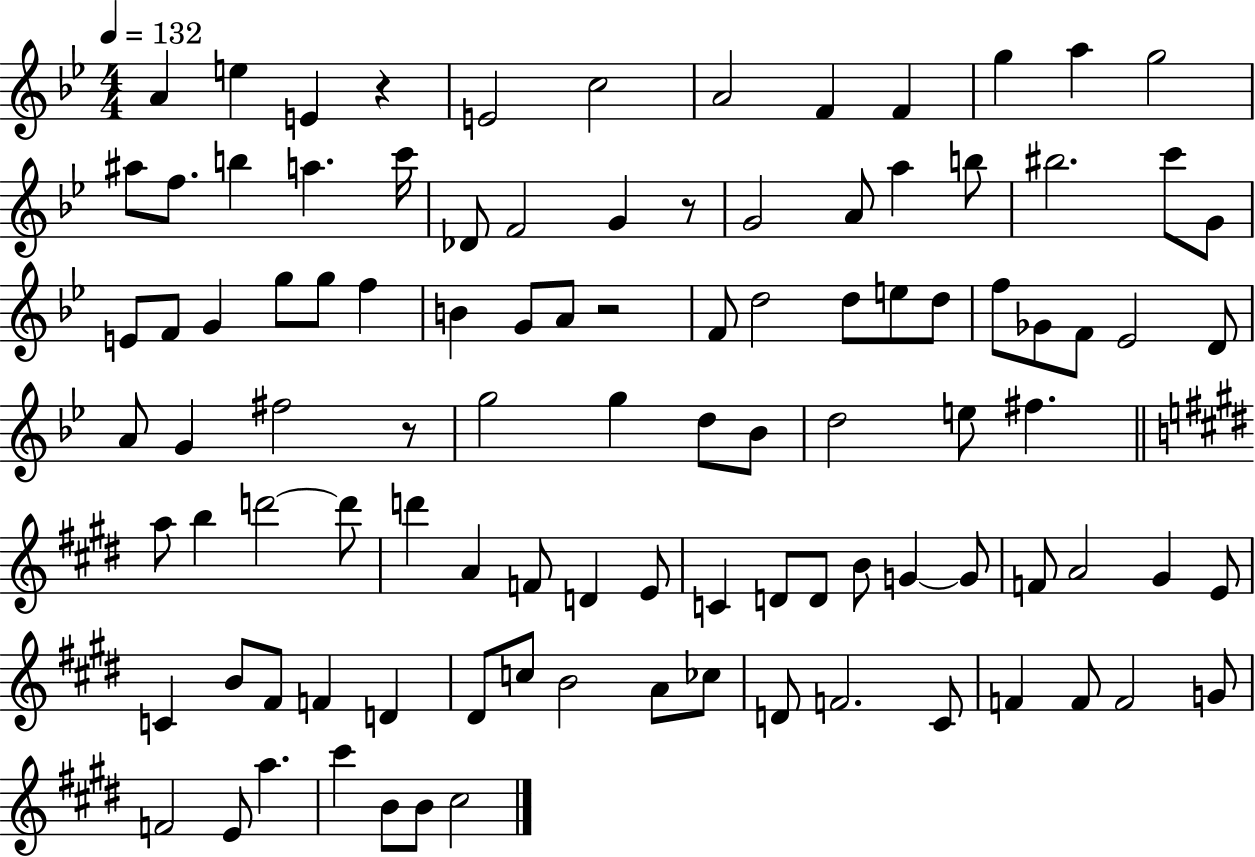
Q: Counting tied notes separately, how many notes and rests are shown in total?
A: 102